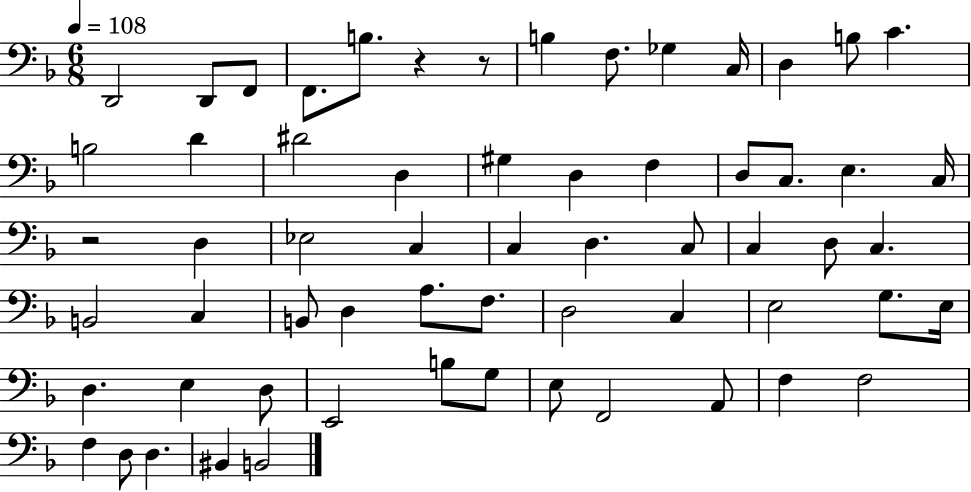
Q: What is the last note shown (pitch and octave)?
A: B2